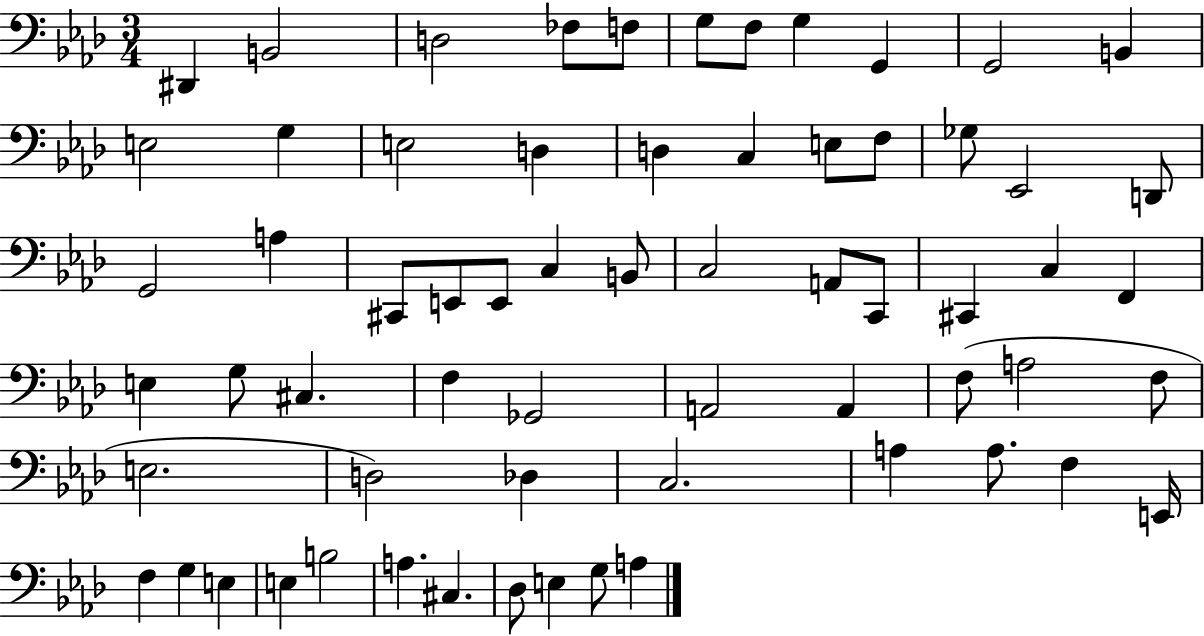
{
  \clef bass
  \numericTimeSignature
  \time 3/4
  \key aes \major
  dis,4 b,2 | d2 fes8 f8 | g8 f8 g4 g,4 | g,2 b,4 | \break e2 g4 | e2 d4 | d4 c4 e8 f8 | ges8 ees,2 d,8 | \break g,2 a4 | cis,8 e,8 e,8 c4 b,8 | c2 a,8 c,8 | cis,4 c4 f,4 | \break e4 g8 cis4. | f4 ges,2 | a,2 a,4 | f8( a2 f8 | \break e2. | d2) des4 | c2. | a4 a8. f4 e,16 | \break f4 g4 e4 | e4 b2 | a4. cis4. | des8 e4 g8 a4 | \break \bar "|."
}